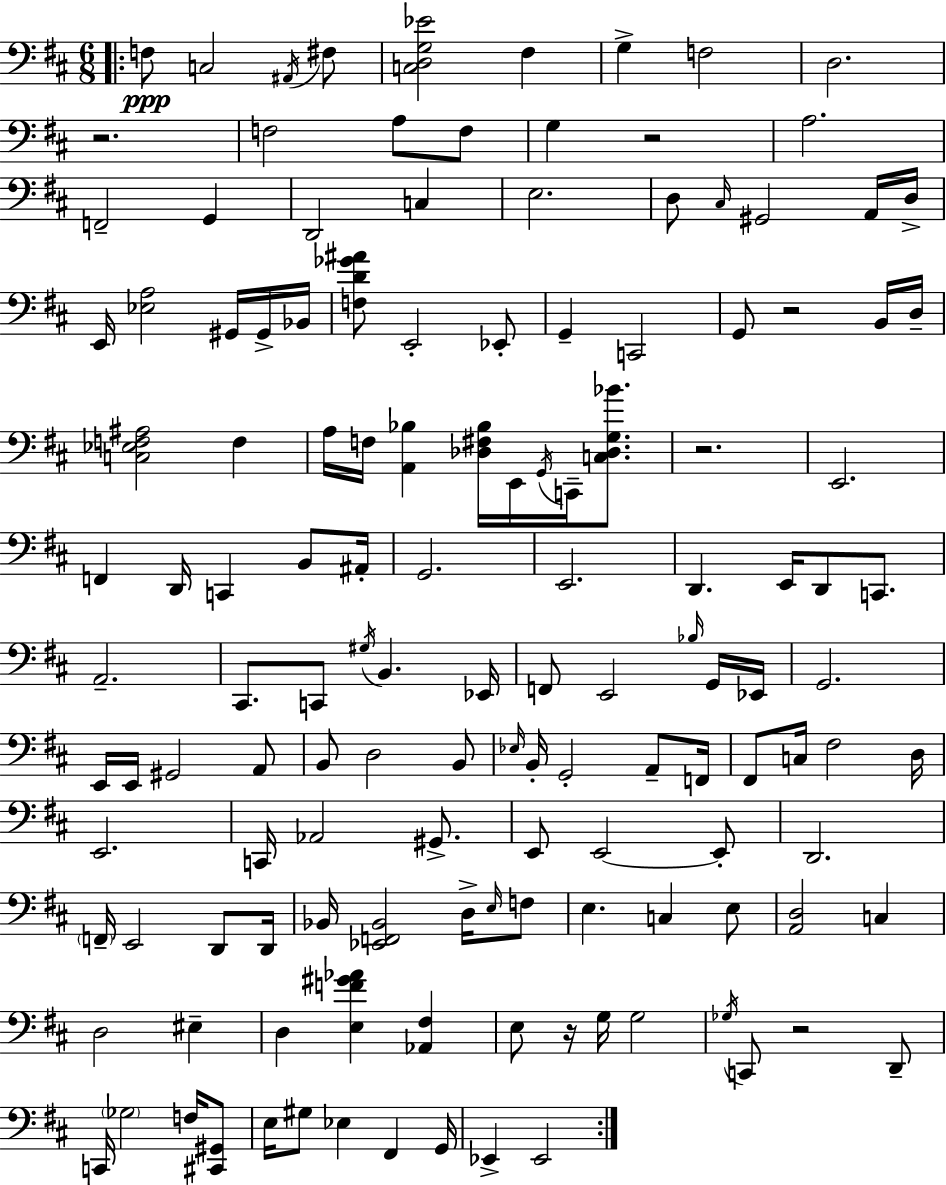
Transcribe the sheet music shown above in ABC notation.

X:1
T:
M:6/8
L:1/8
K:D clef=bass
|: !ppp!=F, =C,4 {/^A,,/2} ^F, | [=C,D,G,_E]4 F,2 | !accent!G,2 =F,4 | D,6 |
z6 | =F,4 A, =F, | G,2 z4 | A,6 |
!tenuto!=F,,4 G,,2 | D,,4 =C,2 | E,6 | D, {C,/2} ^G,,4 A,,/2 !accent!D,/2 |
E,,/2 [_E,A,]4 ^G,,/2 !accent!^G,,/2 _B,,/2 | [=F,D_G^A] .E,,4 ._E,, | !tenuto!G,,2 =C,,4 | G,, z4 B,,/2 !tenuto!D,/2 |
[=C,_E,=F,^A,]4 =F,2 | A,/2 =F,/2 [A,,_B,]2 [_D,^F,_B,]/2 E,,/2 {/G,,/2} !tenuto!=C,,/2 [=C,_D,G,_B]3/2 | z6 | E,,6 |
=F,,2 D,,/2 =C,,2 B,, .^A,,/2 | G,,6 | E,,6 | D,,3 E,,/2 D,, =C,,3/2 |
!tenuto!A,,6 | C,,3/2 =C,, {/^G,/2} B,,3 _E,,/2 | =F,, E,,4 {_B,/2} G,,/2 _E,,/2 | G,,6 |
E,,/2 E,,/2 ^G,,4 A,, | B,, D,4 B,, | {_E,/2} .B,,/2 .G,,4 !tenuto!A,, =F,,/2 | F,, =C,/2 F,4 D,/2 |
E,,6 | =C,,/2 _A,,4 !accent!^G,,3/2 | E,, E,,4- .E,, | D,,6 |
!tenuto!=F,,/2 E,,4 D,, D,,/2 | _B,,/2 [_E,,=F,,_B,,]4 !accent!D,/2 {=E,/2} =F, | E,3 =C,2 E, | [A,,D,]4 =C,2 |
D,4 !tenuto!^E,2 | D,2 [E,=F^G_A]2 [_A,,^F,]2 | E, z/2 G,/2 G,4 | {/_G,/2} =C,, z4 !tenuto!D,, |
=C,,/2 _G,4 =F,/2 [^C,,^G,,] | E,/2 ^G, _E,2 F,,2 =G,,/2 | !accent!_E,,2 _E,,4 :|